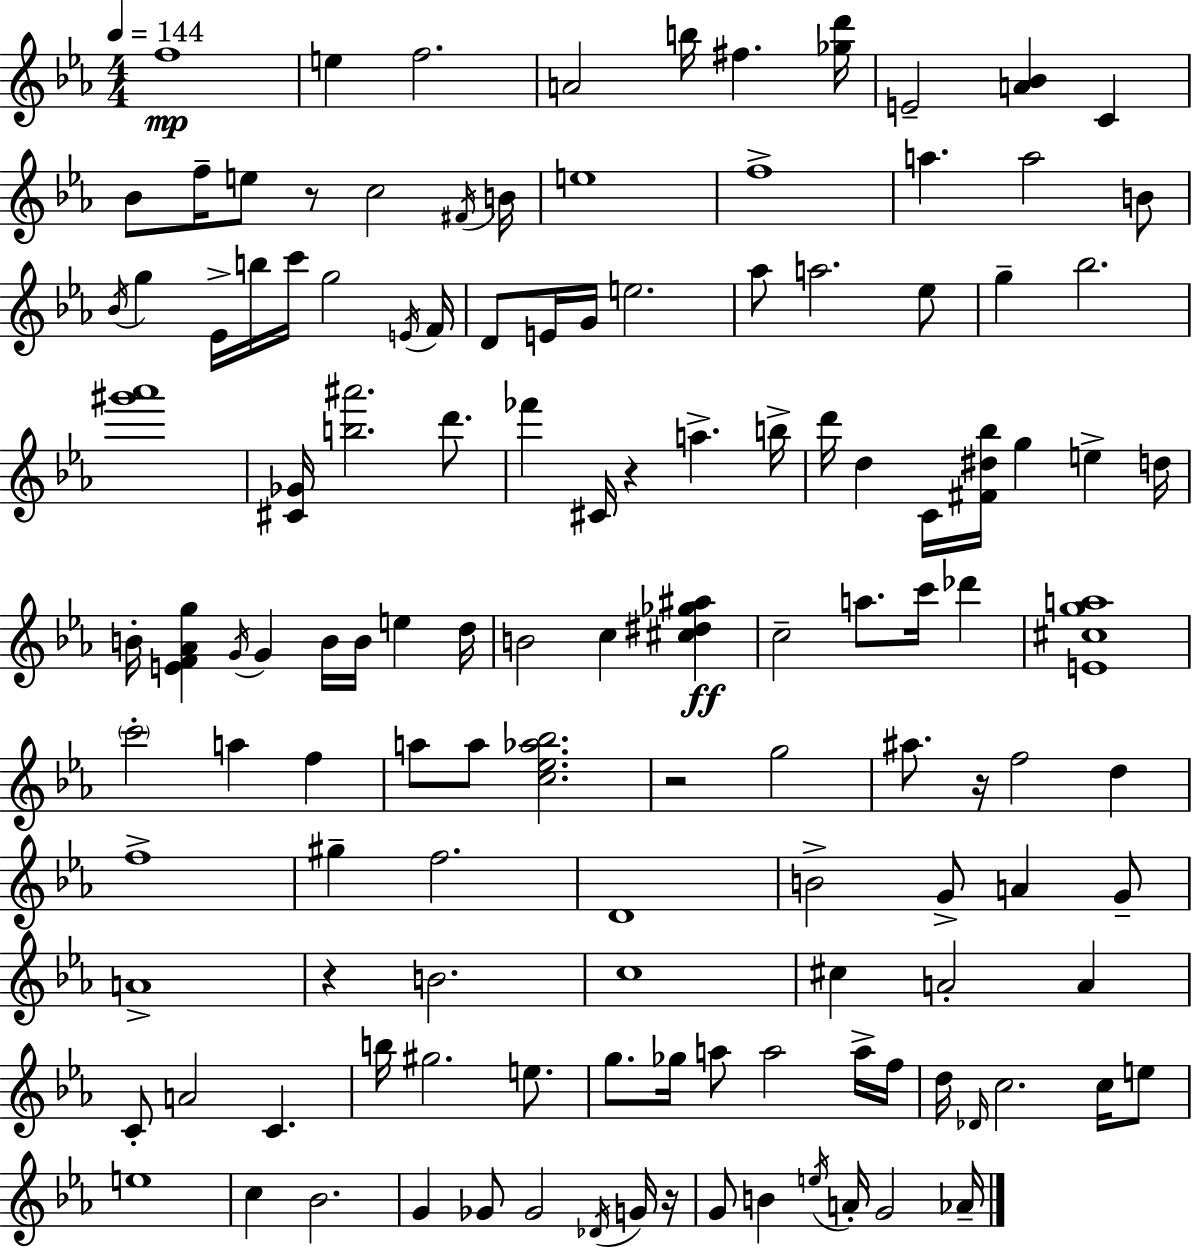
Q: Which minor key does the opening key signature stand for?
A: C minor